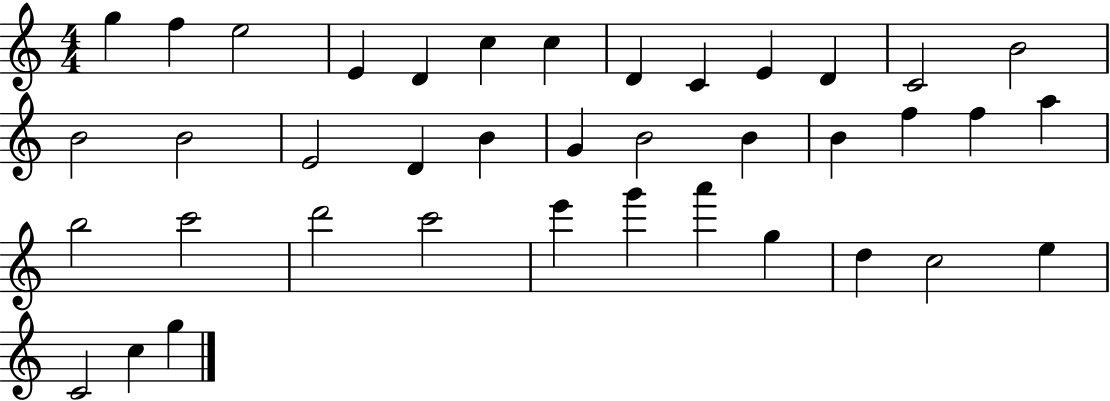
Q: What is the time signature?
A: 4/4